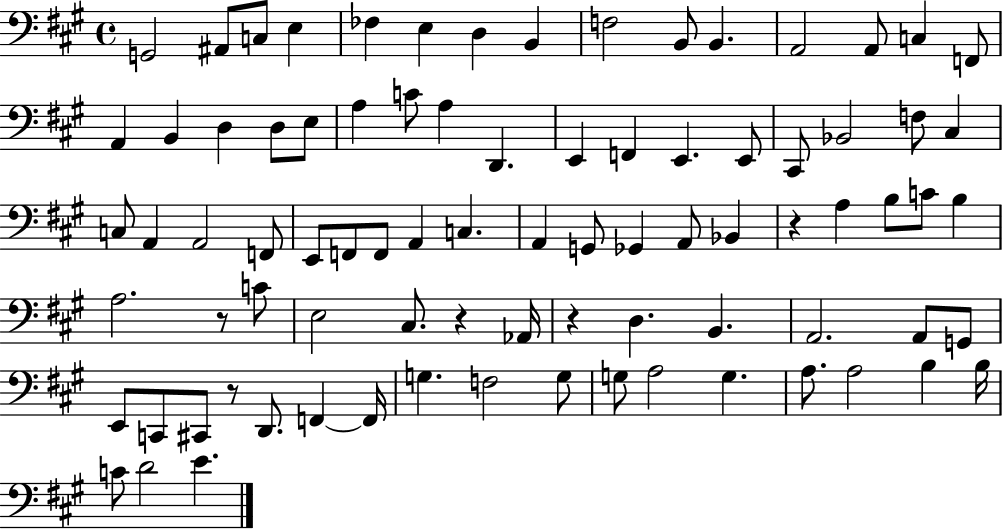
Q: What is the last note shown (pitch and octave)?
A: E4